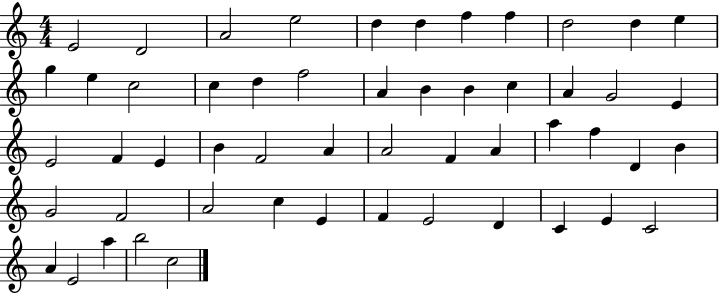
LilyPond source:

{
  \clef treble
  \numericTimeSignature
  \time 4/4
  \key c \major
  e'2 d'2 | a'2 e''2 | d''4 d''4 f''4 f''4 | d''2 d''4 e''4 | \break g''4 e''4 c''2 | c''4 d''4 f''2 | a'4 b'4 b'4 c''4 | a'4 g'2 e'4 | \break e'2 f'4 e'4 | b'4 f'2 a'4 | a'2 f'4 a'4 | a''4 f''4 d'4 b'4 | \break g'2 f'2 | a'2 c''4 e'4 | f'4 e'2 d'4 | c'4 e'4 c'2 | \break a'4 e'2 a''4 | b''2 c''2 | \bar "|."
}